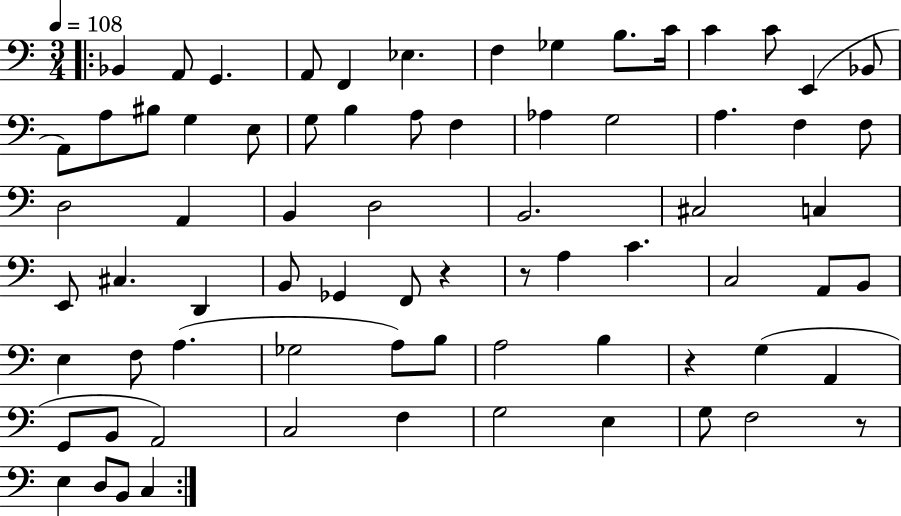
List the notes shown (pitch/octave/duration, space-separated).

Bb2/q A2/e G2/q. A2/e F2/q Eb3/q. F3/q Gb3/q B3/e. C4/s C4/q C4/e E2/q Bb2/e A2/e A3/e B#3/e G3/q E3/e G3/e B3/q A3/e F3/q Ab3/q G3/h A3/q. F3/q F3/e D3/h A2/q B2/q D3/h B2/h. C#3/h C3/q E2/e C#3/q. D2/q B2/e Gb2/q F2/e R/q R/e A3/q C4/q. C3/h A2/e B2/e E3/q F3/e A3/q. Gb3/h A3/e B3/e A3/h B3/q R/q G3/q A2/q G2/e B2/e A2/h C3/h F3/q G3/h E3/q G3/e F3/h R/e E3/q D3/e B2/e C3/q